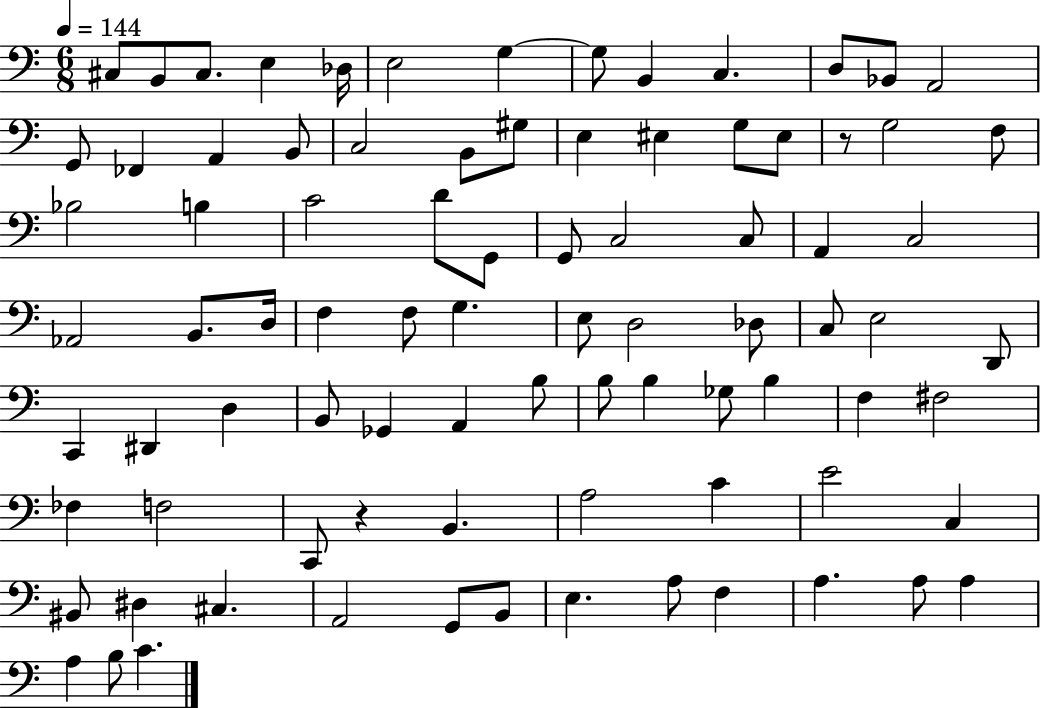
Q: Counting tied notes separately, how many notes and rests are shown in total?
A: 86